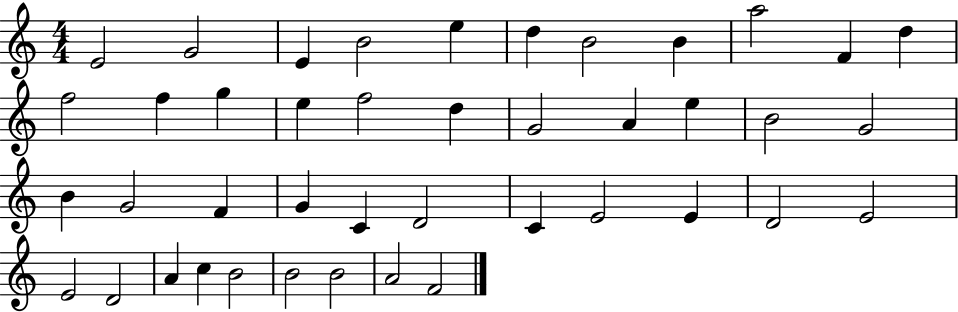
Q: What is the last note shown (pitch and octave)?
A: F4